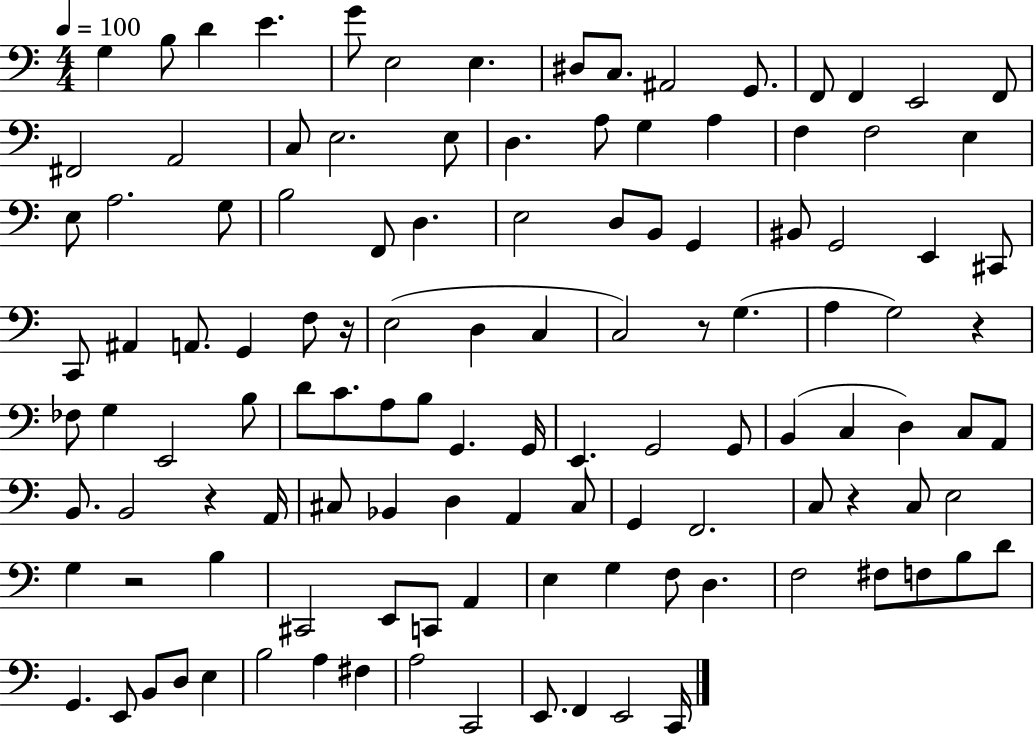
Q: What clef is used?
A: bass